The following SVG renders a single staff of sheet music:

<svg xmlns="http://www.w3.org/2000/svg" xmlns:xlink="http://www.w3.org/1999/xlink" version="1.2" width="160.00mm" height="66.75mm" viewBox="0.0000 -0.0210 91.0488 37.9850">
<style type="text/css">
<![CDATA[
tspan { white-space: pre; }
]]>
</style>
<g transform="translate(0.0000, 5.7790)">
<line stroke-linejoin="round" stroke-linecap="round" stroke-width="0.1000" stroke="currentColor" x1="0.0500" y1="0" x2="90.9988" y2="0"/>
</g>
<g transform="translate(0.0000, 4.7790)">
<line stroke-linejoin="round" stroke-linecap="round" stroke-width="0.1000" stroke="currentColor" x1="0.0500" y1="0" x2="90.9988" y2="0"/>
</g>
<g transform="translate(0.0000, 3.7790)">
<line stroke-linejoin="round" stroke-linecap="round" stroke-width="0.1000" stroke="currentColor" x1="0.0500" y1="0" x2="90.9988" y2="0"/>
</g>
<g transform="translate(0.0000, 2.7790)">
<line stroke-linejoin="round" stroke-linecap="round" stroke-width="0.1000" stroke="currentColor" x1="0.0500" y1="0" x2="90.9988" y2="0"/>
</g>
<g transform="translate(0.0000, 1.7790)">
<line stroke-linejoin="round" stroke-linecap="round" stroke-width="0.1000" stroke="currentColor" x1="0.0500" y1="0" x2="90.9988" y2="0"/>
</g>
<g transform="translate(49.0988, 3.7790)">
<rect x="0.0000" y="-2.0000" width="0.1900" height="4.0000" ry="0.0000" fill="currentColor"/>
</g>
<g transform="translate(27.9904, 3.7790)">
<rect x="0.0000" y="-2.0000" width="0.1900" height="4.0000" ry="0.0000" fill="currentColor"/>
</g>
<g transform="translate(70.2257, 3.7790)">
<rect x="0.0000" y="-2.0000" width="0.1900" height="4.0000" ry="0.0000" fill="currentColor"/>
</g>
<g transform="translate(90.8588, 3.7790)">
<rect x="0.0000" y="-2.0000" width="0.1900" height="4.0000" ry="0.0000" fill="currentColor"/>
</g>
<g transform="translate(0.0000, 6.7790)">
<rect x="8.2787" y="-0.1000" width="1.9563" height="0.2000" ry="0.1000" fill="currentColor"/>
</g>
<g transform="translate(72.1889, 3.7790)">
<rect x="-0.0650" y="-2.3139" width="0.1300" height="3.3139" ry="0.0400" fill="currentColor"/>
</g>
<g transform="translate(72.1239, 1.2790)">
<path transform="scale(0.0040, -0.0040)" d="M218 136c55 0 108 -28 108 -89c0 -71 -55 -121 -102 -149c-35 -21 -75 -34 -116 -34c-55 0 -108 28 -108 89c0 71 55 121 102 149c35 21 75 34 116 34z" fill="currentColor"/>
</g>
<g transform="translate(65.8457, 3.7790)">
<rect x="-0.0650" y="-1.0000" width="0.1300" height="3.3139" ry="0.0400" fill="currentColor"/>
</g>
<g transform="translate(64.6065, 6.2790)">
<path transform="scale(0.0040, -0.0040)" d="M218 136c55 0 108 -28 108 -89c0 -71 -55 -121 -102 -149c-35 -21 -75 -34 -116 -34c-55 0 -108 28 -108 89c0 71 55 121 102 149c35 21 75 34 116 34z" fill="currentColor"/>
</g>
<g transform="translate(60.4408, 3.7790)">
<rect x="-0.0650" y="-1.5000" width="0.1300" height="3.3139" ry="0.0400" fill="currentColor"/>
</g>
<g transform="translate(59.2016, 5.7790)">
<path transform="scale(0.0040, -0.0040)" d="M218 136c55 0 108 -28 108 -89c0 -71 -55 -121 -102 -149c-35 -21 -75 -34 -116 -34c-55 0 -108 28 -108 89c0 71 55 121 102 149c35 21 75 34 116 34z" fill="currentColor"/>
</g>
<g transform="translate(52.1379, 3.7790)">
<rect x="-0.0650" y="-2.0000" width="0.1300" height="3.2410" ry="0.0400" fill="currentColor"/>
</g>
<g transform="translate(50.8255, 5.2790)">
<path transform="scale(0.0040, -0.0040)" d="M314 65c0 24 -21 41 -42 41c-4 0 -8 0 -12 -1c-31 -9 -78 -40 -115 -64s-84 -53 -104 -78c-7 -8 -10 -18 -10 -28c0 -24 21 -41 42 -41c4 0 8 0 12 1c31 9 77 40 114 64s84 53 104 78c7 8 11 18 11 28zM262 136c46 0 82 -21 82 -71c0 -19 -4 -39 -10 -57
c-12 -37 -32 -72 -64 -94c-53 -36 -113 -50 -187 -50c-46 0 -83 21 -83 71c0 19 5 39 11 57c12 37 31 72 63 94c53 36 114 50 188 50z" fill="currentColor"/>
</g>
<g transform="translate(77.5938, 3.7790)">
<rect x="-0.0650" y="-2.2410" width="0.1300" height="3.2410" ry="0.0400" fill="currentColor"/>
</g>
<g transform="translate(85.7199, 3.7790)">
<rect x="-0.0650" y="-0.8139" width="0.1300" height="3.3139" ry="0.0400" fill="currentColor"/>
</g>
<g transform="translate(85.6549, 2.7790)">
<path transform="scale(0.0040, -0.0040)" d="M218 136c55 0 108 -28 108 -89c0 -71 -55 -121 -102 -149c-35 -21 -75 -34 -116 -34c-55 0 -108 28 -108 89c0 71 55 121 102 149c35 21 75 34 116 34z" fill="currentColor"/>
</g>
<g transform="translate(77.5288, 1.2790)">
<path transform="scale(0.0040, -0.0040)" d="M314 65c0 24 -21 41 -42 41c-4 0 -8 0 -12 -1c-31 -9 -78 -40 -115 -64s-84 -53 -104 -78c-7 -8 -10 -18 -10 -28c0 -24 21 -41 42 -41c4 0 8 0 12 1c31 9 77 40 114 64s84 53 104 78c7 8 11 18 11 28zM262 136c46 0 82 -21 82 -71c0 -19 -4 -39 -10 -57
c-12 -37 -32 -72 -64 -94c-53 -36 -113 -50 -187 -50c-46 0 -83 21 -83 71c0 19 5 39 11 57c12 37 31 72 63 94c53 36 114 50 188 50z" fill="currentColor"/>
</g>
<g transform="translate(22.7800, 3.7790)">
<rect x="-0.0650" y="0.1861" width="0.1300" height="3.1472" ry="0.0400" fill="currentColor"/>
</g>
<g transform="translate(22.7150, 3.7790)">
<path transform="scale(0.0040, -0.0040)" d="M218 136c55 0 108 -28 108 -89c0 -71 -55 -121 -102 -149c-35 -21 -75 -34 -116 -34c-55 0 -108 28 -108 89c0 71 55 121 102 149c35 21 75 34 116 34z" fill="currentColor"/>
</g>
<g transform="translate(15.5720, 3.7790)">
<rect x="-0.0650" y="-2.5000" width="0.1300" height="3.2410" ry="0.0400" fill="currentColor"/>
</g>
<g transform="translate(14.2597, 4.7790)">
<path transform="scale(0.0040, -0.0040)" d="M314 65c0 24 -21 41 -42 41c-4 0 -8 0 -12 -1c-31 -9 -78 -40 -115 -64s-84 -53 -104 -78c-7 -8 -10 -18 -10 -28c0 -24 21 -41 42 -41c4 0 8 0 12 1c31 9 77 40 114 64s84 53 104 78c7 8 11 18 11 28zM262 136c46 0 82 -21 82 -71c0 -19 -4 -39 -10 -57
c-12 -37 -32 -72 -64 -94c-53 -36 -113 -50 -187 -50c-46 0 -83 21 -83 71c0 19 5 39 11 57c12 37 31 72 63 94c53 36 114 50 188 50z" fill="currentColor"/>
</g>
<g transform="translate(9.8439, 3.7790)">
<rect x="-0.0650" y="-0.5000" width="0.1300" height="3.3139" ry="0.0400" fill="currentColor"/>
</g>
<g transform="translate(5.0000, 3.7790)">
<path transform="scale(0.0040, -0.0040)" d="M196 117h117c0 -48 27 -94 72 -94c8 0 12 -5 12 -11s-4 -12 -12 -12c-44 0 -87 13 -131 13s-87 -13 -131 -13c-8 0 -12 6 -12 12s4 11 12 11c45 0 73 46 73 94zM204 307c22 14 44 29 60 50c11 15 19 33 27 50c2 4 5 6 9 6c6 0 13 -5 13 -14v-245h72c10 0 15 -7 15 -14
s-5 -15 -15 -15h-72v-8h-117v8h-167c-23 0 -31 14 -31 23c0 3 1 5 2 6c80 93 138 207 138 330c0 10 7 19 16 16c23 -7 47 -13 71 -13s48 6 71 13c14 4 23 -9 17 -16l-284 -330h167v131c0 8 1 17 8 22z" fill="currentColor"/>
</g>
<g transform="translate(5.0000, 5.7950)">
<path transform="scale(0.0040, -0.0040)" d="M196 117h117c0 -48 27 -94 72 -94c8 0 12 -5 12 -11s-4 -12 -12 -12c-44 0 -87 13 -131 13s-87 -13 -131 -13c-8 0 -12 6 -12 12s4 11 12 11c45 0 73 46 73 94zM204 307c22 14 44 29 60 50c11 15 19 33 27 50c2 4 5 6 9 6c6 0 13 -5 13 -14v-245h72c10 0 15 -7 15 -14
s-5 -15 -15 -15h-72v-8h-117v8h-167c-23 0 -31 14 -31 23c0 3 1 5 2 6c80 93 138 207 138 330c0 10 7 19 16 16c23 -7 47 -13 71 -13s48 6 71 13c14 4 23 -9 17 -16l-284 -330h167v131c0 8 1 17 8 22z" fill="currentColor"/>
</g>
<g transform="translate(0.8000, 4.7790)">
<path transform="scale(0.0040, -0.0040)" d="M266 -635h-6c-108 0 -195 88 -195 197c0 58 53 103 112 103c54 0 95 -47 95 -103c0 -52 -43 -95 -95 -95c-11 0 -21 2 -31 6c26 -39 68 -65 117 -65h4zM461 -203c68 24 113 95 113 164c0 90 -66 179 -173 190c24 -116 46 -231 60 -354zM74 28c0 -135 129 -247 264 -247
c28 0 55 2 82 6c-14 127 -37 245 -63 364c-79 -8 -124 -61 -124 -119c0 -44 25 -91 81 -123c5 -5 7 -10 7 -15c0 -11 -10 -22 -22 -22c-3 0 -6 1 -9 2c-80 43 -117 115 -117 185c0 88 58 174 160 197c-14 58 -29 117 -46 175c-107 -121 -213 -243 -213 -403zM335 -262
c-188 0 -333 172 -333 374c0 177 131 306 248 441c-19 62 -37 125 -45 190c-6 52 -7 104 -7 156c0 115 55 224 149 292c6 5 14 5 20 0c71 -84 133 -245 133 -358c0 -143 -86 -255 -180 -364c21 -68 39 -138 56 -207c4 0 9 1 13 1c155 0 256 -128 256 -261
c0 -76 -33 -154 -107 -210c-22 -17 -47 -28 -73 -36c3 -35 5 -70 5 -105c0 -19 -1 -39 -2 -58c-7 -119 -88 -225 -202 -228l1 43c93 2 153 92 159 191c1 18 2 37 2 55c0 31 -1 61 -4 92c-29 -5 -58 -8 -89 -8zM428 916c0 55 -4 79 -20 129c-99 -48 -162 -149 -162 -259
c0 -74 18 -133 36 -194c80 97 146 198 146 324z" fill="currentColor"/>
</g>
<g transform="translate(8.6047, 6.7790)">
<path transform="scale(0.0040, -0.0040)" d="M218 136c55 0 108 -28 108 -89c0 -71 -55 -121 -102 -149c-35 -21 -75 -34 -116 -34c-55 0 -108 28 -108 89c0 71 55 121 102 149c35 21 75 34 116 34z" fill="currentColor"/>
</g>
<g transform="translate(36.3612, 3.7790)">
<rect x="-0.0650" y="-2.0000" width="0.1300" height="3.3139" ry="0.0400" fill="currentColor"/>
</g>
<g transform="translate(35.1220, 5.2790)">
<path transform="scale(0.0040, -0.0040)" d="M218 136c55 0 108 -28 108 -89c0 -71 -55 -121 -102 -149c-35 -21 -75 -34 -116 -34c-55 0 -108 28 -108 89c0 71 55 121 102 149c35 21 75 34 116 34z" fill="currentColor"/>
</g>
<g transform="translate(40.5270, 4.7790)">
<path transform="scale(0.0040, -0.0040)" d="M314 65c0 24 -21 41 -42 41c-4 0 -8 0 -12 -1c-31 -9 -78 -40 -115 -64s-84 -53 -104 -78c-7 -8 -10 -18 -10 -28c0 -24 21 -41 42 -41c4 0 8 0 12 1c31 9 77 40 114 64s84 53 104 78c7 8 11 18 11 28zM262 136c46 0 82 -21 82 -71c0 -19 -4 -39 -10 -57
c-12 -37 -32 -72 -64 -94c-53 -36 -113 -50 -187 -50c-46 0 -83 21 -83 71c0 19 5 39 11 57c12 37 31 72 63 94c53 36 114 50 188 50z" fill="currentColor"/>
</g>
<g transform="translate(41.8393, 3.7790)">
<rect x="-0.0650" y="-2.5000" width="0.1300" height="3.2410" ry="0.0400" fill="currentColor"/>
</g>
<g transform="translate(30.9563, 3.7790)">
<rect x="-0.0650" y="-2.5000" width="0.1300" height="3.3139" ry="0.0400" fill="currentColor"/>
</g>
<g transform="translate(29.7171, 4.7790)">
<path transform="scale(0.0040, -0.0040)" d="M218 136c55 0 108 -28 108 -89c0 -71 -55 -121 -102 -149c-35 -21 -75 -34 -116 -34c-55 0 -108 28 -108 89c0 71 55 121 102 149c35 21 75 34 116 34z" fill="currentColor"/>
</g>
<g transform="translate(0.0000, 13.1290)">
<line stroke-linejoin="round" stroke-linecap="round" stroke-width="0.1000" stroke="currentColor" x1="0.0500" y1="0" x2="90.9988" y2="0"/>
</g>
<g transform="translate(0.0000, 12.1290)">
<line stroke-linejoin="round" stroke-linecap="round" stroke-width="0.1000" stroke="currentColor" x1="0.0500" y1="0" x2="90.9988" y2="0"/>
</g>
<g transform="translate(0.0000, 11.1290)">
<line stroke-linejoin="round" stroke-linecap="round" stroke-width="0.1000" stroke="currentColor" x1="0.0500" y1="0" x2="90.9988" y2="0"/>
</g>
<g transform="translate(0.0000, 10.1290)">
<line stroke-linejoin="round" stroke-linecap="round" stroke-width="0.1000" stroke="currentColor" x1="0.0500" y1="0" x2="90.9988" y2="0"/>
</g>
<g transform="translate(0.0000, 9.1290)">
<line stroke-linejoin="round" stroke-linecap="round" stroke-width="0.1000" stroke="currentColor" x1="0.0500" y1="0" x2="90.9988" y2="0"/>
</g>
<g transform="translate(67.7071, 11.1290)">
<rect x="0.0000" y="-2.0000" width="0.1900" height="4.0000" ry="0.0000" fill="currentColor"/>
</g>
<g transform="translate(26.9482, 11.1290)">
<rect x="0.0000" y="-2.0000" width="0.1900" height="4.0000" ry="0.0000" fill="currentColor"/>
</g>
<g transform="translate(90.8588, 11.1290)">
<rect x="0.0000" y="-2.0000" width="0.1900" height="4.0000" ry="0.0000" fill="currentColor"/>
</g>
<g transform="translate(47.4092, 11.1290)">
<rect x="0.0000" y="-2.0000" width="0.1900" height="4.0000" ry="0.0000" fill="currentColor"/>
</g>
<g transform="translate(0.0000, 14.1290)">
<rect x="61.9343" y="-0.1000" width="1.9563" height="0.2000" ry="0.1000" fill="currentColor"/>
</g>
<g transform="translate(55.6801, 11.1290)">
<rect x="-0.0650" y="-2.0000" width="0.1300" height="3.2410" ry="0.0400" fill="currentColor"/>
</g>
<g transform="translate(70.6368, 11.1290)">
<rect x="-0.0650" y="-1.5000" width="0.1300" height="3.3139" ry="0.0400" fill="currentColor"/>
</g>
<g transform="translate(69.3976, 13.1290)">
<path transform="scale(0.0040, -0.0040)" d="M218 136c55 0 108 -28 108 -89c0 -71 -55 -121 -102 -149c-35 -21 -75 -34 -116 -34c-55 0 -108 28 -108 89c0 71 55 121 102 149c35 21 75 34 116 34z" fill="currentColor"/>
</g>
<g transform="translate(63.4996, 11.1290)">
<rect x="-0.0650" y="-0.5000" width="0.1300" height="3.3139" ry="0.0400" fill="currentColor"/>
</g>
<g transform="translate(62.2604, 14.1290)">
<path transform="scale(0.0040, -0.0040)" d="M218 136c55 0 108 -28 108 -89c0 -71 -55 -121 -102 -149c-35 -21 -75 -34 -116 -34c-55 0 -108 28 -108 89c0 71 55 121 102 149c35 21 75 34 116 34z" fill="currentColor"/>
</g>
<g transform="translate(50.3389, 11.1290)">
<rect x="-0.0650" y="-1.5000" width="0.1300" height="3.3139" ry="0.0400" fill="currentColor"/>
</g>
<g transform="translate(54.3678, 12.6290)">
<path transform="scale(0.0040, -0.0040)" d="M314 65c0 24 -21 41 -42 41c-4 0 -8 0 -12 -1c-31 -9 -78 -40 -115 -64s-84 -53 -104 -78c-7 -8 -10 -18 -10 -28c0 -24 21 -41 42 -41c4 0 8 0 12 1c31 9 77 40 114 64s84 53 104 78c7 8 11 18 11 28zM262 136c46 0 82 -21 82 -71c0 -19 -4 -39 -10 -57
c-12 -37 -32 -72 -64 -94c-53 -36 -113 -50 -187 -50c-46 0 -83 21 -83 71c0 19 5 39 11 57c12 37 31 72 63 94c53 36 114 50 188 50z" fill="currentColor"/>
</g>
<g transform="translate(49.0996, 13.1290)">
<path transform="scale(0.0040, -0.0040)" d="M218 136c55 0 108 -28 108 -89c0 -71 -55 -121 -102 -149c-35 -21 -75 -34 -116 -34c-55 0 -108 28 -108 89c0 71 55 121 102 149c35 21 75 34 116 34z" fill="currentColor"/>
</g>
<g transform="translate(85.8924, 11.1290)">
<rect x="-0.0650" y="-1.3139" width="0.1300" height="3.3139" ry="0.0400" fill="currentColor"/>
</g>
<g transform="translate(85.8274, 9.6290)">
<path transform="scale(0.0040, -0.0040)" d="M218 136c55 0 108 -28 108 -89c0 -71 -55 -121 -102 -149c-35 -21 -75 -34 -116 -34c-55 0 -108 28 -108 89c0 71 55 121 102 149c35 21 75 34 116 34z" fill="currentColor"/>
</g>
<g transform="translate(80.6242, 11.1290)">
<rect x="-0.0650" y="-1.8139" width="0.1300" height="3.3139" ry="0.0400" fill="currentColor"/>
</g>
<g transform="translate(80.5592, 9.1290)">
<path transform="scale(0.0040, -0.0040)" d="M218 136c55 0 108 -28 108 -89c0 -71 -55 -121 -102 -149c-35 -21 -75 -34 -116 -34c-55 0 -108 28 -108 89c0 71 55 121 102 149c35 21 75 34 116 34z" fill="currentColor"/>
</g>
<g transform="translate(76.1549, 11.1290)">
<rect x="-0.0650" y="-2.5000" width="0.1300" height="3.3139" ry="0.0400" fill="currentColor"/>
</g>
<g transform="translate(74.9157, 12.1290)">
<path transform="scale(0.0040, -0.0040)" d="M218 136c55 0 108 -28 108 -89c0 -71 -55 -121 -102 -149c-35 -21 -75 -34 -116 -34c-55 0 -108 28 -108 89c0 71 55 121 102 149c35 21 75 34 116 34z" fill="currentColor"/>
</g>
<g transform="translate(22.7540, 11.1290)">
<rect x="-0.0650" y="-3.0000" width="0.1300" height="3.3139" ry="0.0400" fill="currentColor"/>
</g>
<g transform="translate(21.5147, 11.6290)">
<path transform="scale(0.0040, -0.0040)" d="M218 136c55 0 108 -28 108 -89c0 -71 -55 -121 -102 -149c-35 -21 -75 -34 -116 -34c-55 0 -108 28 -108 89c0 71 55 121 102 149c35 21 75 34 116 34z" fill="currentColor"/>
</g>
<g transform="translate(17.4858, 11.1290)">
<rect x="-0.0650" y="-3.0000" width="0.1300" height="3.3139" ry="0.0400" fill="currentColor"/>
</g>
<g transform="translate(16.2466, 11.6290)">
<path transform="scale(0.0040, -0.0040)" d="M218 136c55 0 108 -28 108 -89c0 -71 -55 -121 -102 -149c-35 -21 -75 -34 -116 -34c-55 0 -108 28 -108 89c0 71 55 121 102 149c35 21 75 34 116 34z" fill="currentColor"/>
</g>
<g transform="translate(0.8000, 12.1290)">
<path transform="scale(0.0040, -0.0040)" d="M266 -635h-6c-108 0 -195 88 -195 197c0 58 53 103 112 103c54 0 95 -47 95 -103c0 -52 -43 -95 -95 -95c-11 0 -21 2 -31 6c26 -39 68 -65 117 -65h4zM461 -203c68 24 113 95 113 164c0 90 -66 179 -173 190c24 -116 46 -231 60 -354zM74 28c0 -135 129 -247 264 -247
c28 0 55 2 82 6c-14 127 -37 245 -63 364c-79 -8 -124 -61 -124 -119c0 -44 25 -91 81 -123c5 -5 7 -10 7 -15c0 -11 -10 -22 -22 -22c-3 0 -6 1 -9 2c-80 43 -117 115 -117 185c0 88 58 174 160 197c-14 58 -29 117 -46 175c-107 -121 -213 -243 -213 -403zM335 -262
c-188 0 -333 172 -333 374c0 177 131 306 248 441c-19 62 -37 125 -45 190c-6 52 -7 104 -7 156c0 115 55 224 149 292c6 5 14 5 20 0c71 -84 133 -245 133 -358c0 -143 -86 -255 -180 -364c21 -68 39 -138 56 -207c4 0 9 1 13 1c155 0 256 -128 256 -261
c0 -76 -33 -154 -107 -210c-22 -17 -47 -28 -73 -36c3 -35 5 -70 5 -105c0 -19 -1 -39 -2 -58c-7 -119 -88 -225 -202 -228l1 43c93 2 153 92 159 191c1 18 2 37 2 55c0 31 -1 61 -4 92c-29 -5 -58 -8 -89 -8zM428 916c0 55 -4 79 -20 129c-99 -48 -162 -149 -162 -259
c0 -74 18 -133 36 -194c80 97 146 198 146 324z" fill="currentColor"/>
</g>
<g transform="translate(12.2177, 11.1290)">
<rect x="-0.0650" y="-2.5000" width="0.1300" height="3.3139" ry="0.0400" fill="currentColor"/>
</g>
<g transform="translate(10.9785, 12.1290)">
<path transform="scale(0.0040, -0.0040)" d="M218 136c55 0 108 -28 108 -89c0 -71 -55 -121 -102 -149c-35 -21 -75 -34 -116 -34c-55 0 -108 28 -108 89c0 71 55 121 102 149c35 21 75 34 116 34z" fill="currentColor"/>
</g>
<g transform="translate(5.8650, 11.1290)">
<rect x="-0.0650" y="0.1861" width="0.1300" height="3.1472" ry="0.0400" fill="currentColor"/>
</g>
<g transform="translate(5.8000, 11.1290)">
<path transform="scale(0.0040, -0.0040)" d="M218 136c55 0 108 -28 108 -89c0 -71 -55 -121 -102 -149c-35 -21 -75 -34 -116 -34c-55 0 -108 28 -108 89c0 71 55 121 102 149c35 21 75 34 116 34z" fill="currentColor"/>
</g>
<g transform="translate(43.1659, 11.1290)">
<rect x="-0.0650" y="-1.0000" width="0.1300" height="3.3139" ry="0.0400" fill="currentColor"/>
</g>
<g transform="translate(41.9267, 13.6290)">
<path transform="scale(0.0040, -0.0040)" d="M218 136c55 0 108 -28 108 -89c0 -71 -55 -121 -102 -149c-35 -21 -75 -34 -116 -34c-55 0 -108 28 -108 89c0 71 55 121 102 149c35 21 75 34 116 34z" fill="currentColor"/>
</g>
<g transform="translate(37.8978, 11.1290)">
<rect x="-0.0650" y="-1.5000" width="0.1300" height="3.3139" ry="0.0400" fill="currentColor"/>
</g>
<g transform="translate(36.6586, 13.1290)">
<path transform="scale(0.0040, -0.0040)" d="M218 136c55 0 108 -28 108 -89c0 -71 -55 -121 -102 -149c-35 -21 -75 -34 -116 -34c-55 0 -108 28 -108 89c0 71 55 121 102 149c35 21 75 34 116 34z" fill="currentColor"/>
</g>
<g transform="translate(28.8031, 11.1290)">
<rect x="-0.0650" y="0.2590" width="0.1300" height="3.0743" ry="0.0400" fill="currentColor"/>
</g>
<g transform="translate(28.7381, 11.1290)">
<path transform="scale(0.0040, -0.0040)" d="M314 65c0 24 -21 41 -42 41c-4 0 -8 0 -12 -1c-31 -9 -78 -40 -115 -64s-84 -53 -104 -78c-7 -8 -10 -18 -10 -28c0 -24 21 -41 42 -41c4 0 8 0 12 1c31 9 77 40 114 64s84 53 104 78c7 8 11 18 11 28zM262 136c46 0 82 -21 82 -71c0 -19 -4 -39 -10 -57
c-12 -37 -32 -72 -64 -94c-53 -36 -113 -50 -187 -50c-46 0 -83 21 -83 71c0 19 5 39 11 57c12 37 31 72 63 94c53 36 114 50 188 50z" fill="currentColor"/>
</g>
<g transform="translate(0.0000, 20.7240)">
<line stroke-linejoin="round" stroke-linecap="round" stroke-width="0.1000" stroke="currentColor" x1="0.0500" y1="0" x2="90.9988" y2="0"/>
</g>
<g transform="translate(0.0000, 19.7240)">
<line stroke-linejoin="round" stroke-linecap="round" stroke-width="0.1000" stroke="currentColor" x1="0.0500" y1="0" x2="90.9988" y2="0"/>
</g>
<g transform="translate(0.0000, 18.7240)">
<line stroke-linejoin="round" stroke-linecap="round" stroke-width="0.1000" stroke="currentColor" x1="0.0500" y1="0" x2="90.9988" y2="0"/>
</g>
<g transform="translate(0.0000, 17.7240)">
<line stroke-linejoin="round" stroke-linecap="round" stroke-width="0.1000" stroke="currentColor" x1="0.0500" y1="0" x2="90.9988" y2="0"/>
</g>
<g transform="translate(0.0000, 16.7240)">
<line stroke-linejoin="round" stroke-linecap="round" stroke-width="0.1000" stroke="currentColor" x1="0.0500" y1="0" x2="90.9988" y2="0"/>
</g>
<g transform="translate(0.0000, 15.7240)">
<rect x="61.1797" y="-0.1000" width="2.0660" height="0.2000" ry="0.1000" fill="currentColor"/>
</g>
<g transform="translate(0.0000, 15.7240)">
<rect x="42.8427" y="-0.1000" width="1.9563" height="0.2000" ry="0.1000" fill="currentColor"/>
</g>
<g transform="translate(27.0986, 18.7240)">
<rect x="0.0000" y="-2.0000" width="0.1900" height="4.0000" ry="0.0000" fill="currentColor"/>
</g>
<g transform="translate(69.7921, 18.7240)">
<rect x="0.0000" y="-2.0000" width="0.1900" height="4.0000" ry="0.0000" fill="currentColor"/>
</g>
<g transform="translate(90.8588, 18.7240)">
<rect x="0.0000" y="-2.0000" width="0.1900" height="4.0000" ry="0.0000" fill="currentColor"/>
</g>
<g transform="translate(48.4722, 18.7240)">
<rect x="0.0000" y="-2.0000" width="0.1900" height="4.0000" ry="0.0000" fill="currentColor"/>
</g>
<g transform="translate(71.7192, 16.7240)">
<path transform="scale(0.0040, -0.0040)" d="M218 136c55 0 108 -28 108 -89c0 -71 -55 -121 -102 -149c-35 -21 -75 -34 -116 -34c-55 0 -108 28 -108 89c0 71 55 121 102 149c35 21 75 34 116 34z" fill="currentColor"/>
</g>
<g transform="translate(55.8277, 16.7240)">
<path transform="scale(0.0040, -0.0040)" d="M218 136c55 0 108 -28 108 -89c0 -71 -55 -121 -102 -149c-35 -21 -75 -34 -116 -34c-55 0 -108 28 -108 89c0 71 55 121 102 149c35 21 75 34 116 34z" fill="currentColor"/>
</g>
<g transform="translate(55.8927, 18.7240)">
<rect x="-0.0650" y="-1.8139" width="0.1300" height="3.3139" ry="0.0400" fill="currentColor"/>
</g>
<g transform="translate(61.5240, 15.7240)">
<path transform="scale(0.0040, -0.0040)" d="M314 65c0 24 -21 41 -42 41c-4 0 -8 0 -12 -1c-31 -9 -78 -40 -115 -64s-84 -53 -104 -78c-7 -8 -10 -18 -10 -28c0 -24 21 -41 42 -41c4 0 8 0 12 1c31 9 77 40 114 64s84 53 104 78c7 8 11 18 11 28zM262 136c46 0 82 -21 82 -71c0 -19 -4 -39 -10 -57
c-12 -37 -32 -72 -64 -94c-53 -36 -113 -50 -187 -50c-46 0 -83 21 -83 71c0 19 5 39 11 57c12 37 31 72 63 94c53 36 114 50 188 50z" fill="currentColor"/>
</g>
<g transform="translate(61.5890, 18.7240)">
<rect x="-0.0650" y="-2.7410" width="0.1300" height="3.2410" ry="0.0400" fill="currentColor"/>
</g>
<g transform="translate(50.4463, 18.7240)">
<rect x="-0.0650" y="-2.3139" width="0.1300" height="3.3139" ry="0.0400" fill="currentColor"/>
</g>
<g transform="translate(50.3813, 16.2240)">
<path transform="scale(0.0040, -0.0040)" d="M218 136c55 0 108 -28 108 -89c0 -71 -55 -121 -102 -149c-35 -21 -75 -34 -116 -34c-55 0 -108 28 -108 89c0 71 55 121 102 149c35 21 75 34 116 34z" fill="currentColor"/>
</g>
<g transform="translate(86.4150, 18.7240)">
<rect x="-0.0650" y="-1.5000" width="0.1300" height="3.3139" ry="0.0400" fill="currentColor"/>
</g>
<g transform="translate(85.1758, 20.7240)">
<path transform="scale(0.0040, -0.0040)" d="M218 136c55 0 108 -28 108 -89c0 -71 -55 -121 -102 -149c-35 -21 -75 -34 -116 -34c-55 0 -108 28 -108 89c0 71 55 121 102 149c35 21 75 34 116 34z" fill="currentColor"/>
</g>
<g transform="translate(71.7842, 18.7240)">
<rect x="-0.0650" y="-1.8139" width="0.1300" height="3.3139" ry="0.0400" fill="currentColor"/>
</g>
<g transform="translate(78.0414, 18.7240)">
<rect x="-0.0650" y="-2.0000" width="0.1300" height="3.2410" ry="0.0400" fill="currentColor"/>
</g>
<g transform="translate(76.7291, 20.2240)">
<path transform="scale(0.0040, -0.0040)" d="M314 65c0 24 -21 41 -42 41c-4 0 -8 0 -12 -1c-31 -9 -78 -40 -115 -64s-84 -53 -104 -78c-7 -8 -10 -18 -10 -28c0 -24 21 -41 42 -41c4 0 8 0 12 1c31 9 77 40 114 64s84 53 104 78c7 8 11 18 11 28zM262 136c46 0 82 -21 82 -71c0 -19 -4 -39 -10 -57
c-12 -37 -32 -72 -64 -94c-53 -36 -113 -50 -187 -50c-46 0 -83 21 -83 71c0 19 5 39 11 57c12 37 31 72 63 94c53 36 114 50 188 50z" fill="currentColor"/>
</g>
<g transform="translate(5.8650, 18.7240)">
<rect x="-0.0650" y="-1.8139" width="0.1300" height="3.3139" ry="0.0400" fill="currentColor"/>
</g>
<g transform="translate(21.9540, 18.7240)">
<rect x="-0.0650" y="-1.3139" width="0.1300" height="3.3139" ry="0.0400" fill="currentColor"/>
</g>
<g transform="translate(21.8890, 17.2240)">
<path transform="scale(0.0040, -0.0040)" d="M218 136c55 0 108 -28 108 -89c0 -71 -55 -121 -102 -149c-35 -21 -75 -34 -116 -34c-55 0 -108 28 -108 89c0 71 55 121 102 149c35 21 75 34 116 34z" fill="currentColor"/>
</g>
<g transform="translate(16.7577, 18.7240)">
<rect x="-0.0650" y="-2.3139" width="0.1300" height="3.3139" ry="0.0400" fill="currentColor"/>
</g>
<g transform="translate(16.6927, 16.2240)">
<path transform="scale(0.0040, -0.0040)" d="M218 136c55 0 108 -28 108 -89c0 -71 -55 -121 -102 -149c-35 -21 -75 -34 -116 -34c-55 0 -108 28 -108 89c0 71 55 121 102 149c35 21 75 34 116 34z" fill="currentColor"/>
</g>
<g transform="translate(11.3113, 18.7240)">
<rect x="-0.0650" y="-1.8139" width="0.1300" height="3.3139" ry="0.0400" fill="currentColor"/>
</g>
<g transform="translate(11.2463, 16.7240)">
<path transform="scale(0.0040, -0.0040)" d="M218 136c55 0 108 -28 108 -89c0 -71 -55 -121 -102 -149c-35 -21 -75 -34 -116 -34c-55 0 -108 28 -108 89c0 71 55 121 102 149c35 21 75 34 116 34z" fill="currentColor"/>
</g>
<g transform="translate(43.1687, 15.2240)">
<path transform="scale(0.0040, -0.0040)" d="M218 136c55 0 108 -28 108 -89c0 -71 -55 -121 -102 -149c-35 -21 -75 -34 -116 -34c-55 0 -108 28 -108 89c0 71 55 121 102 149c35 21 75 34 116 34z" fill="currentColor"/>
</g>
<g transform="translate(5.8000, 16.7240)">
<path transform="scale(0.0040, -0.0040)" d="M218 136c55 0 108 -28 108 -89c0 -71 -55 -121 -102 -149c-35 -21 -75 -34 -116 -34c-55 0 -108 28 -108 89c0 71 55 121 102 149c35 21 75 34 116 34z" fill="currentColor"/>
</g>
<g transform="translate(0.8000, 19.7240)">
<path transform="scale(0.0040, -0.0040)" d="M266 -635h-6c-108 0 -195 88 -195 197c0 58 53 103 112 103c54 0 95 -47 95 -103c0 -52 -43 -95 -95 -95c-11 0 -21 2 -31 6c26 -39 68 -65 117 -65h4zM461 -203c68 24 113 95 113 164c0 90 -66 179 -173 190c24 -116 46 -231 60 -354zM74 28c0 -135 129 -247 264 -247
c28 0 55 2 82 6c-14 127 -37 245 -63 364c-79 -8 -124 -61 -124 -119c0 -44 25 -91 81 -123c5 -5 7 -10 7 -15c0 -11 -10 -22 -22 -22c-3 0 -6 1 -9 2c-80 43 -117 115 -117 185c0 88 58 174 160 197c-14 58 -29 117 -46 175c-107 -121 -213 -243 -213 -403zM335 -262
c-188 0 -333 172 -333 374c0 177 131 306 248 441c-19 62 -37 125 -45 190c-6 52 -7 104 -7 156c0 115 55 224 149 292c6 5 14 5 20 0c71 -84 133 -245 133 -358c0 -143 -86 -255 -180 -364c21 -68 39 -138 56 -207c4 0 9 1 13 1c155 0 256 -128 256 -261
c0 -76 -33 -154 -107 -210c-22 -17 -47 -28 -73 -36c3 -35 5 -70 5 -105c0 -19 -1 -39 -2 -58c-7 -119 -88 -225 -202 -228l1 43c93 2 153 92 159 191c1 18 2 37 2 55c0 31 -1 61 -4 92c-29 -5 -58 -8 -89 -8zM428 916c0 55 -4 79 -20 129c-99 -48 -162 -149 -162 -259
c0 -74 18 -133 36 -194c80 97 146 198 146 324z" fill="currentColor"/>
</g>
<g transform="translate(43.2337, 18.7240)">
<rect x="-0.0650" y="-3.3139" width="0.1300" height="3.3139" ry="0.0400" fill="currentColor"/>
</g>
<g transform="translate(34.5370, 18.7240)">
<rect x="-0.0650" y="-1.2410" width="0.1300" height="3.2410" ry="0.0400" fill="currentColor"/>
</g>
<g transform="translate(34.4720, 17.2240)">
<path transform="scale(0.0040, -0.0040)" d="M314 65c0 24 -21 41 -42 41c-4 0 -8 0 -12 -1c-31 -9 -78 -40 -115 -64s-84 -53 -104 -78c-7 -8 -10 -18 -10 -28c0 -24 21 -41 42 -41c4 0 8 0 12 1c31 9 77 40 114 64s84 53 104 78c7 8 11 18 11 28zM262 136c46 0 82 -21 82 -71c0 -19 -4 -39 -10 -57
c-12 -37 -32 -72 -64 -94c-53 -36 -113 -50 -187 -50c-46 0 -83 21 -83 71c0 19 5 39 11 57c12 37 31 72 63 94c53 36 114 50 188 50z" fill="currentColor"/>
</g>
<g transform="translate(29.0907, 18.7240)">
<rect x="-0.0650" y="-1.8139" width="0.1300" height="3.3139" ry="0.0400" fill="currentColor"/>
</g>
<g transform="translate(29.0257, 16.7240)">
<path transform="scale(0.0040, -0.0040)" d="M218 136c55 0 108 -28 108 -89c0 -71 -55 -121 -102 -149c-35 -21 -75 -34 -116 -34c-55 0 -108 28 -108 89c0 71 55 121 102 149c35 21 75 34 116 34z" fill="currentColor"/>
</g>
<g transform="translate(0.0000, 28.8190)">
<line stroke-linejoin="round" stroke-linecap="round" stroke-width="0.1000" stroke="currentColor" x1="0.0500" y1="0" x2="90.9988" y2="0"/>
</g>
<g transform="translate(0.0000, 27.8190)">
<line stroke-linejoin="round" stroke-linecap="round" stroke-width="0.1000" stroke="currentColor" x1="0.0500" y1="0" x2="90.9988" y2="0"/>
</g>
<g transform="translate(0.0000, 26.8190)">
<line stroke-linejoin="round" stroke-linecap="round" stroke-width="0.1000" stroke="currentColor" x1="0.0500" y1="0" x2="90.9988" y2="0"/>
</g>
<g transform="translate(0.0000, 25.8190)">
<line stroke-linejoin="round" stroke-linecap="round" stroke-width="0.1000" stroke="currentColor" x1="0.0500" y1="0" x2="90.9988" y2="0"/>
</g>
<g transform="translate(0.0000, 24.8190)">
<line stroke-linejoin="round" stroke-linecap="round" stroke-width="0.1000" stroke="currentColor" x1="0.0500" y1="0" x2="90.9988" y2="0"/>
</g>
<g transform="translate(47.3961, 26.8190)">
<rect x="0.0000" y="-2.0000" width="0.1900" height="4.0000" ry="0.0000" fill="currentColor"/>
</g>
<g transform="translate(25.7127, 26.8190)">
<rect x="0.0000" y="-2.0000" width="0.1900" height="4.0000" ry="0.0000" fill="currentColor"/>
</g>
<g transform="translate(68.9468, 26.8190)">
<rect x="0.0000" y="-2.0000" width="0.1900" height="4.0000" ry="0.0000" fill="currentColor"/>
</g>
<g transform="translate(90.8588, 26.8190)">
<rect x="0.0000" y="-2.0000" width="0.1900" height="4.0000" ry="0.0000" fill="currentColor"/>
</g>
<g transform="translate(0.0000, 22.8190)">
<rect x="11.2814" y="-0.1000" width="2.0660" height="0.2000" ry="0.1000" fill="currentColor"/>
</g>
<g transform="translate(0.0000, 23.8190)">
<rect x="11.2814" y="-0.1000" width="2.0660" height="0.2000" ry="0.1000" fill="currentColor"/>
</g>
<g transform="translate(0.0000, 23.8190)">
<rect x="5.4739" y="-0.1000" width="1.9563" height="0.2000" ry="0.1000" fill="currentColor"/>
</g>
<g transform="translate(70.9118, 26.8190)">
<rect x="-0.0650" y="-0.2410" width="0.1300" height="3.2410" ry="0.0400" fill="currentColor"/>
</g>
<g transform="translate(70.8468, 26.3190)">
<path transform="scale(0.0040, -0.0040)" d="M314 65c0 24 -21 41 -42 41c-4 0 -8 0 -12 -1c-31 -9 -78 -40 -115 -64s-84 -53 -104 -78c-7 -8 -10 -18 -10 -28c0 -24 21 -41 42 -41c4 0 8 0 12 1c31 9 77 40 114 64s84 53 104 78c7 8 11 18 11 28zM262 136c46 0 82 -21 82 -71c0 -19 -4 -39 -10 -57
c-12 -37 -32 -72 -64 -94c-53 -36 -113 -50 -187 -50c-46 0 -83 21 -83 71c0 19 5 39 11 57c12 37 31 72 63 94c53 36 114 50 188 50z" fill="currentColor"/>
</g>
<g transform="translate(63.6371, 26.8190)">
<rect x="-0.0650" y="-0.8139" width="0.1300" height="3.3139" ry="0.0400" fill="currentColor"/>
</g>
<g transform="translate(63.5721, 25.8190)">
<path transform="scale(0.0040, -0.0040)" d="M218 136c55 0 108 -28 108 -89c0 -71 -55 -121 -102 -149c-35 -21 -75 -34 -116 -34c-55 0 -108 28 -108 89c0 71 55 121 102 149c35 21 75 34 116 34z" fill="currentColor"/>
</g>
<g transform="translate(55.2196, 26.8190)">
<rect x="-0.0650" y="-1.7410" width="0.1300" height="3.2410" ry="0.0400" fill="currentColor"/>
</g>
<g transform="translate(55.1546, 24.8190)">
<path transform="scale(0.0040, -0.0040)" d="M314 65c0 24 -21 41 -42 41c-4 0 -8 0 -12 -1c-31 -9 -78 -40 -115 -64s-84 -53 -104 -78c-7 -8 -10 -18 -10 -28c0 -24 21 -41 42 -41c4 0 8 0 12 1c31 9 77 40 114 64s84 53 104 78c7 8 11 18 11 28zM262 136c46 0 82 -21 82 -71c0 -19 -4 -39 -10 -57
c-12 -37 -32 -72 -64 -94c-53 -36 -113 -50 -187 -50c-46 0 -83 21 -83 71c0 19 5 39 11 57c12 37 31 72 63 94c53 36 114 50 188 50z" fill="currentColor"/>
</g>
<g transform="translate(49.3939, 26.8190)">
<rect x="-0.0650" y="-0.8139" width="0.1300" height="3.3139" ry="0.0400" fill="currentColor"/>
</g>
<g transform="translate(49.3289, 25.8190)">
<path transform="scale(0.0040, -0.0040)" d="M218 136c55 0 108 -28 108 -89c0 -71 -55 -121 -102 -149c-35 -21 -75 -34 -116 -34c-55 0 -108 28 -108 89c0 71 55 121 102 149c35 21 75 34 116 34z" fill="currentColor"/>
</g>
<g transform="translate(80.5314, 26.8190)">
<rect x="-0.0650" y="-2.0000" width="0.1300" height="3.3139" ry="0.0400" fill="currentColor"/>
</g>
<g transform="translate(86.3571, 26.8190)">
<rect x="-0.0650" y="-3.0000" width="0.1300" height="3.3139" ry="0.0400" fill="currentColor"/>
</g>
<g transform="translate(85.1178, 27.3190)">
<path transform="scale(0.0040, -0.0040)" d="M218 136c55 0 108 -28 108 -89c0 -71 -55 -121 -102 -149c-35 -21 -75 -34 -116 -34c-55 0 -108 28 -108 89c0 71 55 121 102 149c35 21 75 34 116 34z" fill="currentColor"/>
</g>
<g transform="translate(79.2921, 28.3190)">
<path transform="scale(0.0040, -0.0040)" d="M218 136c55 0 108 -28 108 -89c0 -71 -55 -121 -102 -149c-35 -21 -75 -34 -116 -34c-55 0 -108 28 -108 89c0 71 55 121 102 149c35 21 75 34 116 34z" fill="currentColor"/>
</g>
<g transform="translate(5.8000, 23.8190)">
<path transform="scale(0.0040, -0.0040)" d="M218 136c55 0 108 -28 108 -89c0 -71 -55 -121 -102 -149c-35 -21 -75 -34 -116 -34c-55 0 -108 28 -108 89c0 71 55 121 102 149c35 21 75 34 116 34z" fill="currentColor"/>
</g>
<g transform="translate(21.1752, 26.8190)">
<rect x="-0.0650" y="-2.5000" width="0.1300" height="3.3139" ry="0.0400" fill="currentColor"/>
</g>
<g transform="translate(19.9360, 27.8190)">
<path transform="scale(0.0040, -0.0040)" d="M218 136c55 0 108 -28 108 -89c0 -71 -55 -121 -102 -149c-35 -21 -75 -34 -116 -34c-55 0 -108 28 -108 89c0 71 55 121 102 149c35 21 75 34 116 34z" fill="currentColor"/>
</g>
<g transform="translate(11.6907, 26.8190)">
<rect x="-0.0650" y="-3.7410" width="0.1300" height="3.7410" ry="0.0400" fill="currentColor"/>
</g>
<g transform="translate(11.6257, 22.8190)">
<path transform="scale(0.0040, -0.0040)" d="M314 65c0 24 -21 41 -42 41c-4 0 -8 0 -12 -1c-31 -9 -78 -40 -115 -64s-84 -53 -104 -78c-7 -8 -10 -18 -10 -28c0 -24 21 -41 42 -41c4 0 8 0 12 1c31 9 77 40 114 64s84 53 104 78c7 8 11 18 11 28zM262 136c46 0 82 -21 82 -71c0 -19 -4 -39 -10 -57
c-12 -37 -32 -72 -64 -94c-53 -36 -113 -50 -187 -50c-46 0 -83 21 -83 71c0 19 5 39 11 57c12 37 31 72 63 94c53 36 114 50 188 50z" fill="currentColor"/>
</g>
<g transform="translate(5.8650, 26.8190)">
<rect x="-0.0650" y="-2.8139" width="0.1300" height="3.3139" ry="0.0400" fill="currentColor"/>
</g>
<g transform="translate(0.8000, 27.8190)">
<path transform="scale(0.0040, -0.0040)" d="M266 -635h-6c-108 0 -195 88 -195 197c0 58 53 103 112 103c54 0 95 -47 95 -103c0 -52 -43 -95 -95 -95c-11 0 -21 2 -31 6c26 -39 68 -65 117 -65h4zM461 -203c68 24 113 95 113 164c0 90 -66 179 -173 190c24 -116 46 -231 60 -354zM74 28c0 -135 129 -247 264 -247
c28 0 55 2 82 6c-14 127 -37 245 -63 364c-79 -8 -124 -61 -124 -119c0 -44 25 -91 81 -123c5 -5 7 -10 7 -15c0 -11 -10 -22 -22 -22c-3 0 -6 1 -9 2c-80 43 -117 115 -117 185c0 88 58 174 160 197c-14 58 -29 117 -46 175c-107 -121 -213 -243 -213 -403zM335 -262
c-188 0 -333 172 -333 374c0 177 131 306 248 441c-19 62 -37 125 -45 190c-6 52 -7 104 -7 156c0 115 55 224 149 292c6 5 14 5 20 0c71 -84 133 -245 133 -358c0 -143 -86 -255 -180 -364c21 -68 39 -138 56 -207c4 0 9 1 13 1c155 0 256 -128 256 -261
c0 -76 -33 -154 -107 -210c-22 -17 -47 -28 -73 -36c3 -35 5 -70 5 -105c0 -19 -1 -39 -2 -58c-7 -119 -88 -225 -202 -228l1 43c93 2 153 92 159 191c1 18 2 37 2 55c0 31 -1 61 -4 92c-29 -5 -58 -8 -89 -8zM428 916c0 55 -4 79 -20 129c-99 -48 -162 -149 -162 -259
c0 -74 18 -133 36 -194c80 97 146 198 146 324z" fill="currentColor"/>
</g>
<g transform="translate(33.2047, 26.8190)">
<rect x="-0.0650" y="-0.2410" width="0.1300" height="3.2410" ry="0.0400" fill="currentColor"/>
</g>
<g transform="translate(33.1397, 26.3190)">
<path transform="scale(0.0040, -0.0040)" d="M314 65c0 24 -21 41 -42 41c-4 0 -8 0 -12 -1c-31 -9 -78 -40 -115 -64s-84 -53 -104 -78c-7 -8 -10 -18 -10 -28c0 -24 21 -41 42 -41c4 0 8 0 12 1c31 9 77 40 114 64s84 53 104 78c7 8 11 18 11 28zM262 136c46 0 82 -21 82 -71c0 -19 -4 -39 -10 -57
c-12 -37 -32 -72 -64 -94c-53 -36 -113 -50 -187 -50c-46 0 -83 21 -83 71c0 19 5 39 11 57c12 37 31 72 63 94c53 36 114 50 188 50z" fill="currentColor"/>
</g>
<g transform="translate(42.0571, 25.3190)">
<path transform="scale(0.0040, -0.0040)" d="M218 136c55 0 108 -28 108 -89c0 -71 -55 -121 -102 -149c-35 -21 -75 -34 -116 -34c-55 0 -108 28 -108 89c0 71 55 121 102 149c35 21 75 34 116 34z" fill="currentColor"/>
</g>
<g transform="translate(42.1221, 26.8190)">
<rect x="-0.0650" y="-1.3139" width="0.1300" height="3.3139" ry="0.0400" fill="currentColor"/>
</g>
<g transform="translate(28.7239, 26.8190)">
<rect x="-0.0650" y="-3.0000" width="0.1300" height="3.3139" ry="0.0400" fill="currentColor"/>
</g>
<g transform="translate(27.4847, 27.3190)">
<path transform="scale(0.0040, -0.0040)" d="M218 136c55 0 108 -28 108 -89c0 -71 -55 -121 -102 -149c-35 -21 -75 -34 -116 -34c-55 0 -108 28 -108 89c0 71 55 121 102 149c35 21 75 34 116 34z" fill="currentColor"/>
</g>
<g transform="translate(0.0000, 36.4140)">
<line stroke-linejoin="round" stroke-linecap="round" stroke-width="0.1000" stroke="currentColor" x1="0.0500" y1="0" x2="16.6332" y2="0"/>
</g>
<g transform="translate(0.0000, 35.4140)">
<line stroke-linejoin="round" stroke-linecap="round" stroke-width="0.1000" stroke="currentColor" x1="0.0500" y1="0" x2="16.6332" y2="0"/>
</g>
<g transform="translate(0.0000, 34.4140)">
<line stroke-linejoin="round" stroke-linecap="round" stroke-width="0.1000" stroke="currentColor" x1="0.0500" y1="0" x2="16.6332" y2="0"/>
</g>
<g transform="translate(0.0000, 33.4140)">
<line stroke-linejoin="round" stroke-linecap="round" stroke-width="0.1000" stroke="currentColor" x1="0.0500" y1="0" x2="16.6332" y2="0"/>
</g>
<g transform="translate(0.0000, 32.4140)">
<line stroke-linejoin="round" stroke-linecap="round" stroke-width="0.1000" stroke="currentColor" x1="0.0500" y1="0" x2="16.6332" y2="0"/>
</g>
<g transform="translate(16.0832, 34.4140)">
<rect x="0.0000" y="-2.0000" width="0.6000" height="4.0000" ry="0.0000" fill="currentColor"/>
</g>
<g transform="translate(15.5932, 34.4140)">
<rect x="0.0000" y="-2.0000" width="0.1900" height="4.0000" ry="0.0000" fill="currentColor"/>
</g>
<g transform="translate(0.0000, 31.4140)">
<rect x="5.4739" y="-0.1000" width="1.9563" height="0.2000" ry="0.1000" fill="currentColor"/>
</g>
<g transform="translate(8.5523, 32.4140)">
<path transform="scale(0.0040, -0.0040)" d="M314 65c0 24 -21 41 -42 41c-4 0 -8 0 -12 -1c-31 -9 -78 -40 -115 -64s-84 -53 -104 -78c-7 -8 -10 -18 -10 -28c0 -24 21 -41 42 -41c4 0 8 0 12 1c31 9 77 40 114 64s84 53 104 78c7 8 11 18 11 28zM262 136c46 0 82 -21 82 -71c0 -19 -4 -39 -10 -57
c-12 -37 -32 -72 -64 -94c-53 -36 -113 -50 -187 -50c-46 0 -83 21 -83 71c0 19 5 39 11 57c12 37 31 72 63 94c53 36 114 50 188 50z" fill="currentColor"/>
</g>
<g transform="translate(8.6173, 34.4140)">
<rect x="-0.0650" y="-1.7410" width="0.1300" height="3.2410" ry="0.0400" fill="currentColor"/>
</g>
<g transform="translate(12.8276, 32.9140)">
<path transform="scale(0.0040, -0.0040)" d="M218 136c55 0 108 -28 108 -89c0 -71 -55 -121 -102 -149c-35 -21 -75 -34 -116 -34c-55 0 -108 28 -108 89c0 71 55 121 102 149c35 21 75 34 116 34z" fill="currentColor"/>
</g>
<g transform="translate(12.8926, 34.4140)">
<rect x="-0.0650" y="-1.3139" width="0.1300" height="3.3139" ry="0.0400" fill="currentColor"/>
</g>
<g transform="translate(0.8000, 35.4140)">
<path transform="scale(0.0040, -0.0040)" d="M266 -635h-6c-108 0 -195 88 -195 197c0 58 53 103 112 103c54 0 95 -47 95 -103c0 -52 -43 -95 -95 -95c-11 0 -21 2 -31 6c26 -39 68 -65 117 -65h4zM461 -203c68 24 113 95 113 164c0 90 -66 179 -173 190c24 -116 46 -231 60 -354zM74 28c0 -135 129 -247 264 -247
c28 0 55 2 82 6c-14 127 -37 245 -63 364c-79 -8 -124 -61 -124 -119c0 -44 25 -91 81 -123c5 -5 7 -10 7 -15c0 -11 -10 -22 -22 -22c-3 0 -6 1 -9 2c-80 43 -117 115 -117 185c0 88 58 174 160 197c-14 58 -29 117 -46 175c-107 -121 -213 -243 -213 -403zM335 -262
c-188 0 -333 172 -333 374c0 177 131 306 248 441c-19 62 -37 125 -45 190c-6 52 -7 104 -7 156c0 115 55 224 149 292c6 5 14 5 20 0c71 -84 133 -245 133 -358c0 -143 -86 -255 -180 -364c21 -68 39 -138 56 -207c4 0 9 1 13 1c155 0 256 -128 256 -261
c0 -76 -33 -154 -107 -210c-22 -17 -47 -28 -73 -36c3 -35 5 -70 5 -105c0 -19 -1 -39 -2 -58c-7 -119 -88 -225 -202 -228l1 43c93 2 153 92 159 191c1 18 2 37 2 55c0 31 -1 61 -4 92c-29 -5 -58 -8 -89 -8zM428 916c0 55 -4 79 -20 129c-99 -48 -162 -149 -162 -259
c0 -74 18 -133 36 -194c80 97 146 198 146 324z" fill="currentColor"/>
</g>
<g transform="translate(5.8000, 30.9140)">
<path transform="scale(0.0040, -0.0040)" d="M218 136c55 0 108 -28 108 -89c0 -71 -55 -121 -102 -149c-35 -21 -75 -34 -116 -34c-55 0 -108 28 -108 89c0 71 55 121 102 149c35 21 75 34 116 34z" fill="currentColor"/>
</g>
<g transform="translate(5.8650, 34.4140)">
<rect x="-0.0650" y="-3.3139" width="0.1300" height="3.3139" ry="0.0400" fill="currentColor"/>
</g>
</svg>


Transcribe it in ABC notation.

X:1
T:
M:4/4
L:1/8
K:C
C2 G4 B2 | G2 F2 G4 | F4 E2 D2 | g2 g4 d2 |
B2 G2 A2 A2 | B4 E2 D2 | E2 F4 C2 | E2 G2 f2 e2 |
f2 f2 g2 e2 | f2 e4 b2 | g2 f2 a4 | f2 F4 E2 |
a2 c'4 G2 | A2 c4 e2 | d2 f4 d2 | c4 F2 A2 |
b2 f4 e2 |]